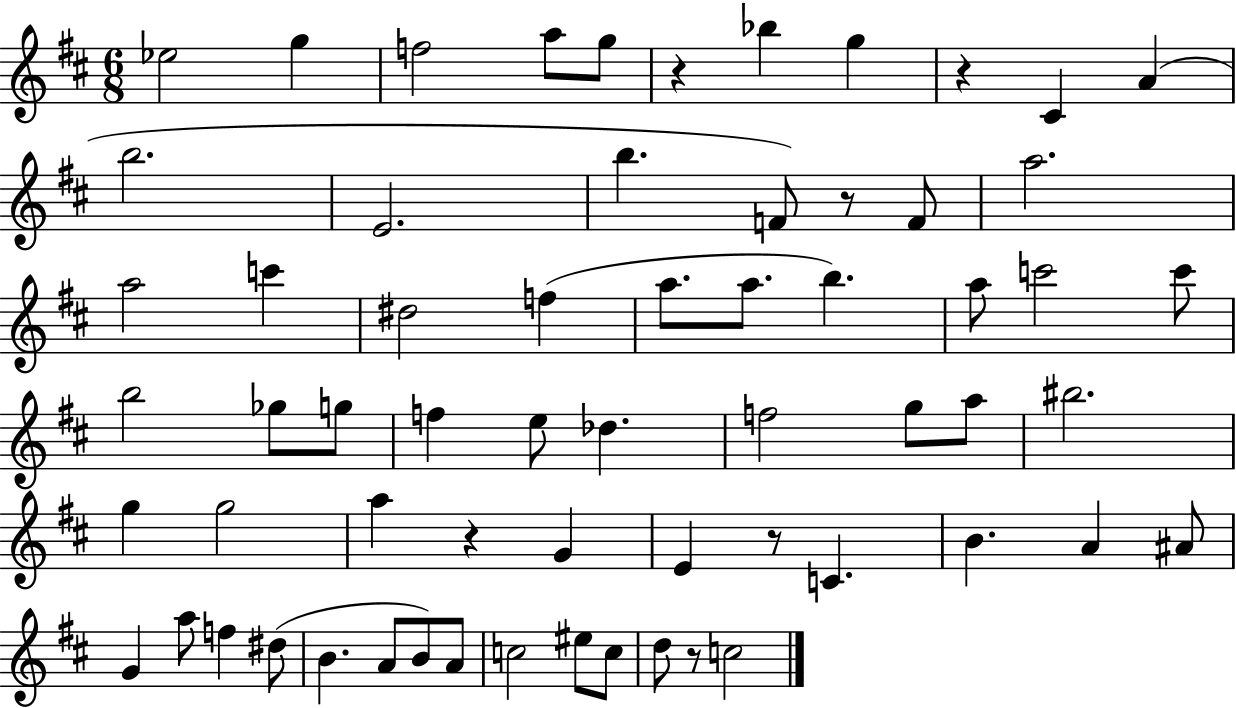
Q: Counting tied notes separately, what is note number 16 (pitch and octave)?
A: A5